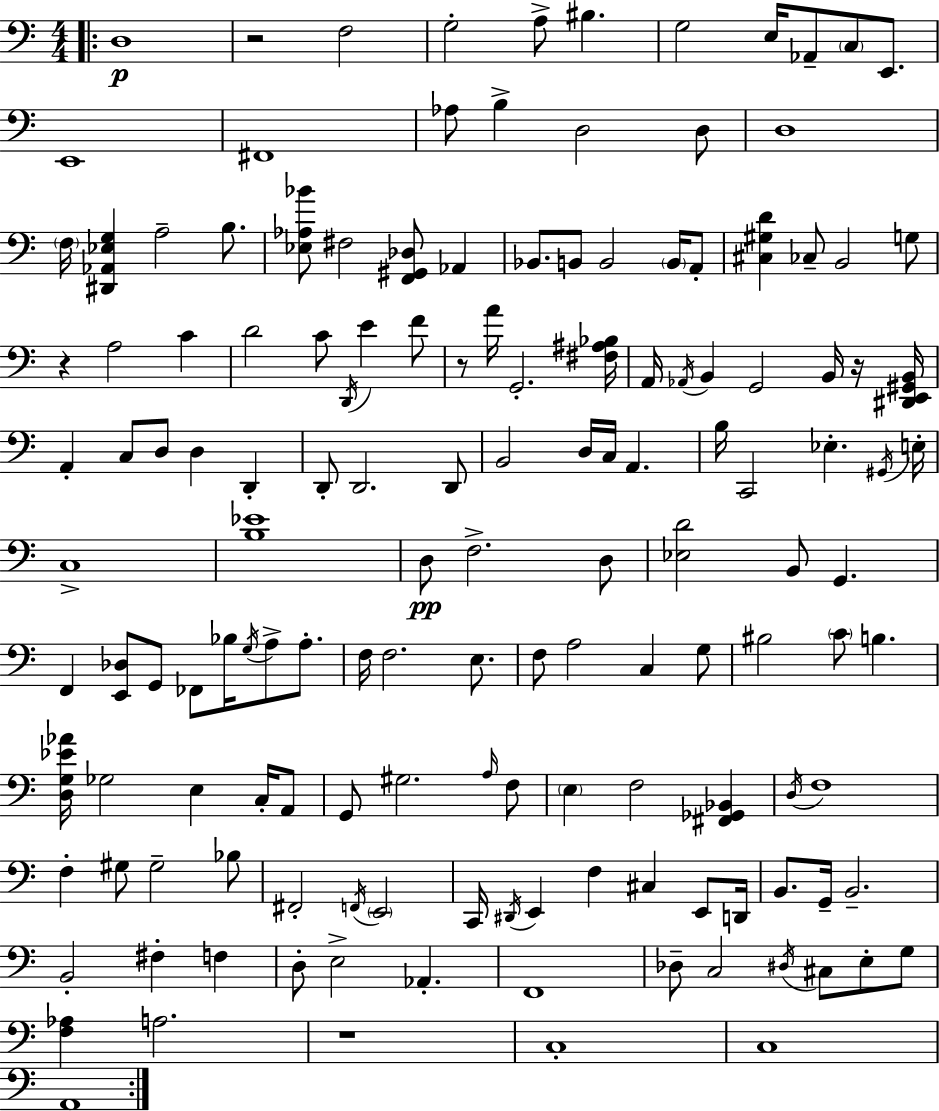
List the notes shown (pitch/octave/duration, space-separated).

D3/w R/h F3/h G3/h A3/e B#3/q. G3/h E3/s Ab2/e C3/e E2/e. E2/w F#2/w Ab3/e B3/q D3/h D3/e D3/w F3/s [D#2,Ab2,Eb3,G3]/q A3/h B3/e. [Eb3,Ab3,Bb4]/e F#3/h [F2,G#2,Db3]/e Ab2/q Bb2/e. B2/e B2/h B2/s A2/e [C#3,G#3,D4]/q Cb3/e B2/h G3/e R/q A3/h C4/q D4/h C4/e {D2/s} E4/q F4/e R/e A4/s G2/h. [F#3,A#3,Bb3]/s A2/s {Ab2/s} B2/q G2/h B2/s R/s [D#2,E2,G#2,B2]/s A2/q C3/e D3/e D3/q D2/q D2/e D2/h. D2/e B2/h D3/s C3/s A2/q. B3/s C2/h Eb3/q. {G#2/s} E3/s C3/w [B3,Eb4]/w D3/e F3/h. D3/e [Eb3,D4]/h B2/e G2/q. F2/q [E2,Db3]/e G2/e Fb2/e Bb3/s {G3/s} A3/e A3/e. F3/s F3/h. E3/e. F3/e A3/h C3/q G3/e B#3/h C4/e B3/q. [D3,G3,Eb4,Ab4]/s Gb3/h E3/q C3/s A2/e G2/e G#3/h. {A3/s} F3/e E3/q F3/h [F#2,Gb2,Bb2]/q {D3/s} F3/w F3/q G#3/e G#3/h Bb3/e F#2/h {F2/s} E2/h C2/s {D#2/s} E2/q F3/q C#3/q E2/e D2/s B2/e. G2/s B2/h. B2/h F#3/q F3/q D3/e E3/h Ab2/q. F2/w Db3/e C3/h {D#3/s} C#3/e E3/e G3/e [F3,Ab3]/q A3/h. R/w C3/w C3/w A2/w